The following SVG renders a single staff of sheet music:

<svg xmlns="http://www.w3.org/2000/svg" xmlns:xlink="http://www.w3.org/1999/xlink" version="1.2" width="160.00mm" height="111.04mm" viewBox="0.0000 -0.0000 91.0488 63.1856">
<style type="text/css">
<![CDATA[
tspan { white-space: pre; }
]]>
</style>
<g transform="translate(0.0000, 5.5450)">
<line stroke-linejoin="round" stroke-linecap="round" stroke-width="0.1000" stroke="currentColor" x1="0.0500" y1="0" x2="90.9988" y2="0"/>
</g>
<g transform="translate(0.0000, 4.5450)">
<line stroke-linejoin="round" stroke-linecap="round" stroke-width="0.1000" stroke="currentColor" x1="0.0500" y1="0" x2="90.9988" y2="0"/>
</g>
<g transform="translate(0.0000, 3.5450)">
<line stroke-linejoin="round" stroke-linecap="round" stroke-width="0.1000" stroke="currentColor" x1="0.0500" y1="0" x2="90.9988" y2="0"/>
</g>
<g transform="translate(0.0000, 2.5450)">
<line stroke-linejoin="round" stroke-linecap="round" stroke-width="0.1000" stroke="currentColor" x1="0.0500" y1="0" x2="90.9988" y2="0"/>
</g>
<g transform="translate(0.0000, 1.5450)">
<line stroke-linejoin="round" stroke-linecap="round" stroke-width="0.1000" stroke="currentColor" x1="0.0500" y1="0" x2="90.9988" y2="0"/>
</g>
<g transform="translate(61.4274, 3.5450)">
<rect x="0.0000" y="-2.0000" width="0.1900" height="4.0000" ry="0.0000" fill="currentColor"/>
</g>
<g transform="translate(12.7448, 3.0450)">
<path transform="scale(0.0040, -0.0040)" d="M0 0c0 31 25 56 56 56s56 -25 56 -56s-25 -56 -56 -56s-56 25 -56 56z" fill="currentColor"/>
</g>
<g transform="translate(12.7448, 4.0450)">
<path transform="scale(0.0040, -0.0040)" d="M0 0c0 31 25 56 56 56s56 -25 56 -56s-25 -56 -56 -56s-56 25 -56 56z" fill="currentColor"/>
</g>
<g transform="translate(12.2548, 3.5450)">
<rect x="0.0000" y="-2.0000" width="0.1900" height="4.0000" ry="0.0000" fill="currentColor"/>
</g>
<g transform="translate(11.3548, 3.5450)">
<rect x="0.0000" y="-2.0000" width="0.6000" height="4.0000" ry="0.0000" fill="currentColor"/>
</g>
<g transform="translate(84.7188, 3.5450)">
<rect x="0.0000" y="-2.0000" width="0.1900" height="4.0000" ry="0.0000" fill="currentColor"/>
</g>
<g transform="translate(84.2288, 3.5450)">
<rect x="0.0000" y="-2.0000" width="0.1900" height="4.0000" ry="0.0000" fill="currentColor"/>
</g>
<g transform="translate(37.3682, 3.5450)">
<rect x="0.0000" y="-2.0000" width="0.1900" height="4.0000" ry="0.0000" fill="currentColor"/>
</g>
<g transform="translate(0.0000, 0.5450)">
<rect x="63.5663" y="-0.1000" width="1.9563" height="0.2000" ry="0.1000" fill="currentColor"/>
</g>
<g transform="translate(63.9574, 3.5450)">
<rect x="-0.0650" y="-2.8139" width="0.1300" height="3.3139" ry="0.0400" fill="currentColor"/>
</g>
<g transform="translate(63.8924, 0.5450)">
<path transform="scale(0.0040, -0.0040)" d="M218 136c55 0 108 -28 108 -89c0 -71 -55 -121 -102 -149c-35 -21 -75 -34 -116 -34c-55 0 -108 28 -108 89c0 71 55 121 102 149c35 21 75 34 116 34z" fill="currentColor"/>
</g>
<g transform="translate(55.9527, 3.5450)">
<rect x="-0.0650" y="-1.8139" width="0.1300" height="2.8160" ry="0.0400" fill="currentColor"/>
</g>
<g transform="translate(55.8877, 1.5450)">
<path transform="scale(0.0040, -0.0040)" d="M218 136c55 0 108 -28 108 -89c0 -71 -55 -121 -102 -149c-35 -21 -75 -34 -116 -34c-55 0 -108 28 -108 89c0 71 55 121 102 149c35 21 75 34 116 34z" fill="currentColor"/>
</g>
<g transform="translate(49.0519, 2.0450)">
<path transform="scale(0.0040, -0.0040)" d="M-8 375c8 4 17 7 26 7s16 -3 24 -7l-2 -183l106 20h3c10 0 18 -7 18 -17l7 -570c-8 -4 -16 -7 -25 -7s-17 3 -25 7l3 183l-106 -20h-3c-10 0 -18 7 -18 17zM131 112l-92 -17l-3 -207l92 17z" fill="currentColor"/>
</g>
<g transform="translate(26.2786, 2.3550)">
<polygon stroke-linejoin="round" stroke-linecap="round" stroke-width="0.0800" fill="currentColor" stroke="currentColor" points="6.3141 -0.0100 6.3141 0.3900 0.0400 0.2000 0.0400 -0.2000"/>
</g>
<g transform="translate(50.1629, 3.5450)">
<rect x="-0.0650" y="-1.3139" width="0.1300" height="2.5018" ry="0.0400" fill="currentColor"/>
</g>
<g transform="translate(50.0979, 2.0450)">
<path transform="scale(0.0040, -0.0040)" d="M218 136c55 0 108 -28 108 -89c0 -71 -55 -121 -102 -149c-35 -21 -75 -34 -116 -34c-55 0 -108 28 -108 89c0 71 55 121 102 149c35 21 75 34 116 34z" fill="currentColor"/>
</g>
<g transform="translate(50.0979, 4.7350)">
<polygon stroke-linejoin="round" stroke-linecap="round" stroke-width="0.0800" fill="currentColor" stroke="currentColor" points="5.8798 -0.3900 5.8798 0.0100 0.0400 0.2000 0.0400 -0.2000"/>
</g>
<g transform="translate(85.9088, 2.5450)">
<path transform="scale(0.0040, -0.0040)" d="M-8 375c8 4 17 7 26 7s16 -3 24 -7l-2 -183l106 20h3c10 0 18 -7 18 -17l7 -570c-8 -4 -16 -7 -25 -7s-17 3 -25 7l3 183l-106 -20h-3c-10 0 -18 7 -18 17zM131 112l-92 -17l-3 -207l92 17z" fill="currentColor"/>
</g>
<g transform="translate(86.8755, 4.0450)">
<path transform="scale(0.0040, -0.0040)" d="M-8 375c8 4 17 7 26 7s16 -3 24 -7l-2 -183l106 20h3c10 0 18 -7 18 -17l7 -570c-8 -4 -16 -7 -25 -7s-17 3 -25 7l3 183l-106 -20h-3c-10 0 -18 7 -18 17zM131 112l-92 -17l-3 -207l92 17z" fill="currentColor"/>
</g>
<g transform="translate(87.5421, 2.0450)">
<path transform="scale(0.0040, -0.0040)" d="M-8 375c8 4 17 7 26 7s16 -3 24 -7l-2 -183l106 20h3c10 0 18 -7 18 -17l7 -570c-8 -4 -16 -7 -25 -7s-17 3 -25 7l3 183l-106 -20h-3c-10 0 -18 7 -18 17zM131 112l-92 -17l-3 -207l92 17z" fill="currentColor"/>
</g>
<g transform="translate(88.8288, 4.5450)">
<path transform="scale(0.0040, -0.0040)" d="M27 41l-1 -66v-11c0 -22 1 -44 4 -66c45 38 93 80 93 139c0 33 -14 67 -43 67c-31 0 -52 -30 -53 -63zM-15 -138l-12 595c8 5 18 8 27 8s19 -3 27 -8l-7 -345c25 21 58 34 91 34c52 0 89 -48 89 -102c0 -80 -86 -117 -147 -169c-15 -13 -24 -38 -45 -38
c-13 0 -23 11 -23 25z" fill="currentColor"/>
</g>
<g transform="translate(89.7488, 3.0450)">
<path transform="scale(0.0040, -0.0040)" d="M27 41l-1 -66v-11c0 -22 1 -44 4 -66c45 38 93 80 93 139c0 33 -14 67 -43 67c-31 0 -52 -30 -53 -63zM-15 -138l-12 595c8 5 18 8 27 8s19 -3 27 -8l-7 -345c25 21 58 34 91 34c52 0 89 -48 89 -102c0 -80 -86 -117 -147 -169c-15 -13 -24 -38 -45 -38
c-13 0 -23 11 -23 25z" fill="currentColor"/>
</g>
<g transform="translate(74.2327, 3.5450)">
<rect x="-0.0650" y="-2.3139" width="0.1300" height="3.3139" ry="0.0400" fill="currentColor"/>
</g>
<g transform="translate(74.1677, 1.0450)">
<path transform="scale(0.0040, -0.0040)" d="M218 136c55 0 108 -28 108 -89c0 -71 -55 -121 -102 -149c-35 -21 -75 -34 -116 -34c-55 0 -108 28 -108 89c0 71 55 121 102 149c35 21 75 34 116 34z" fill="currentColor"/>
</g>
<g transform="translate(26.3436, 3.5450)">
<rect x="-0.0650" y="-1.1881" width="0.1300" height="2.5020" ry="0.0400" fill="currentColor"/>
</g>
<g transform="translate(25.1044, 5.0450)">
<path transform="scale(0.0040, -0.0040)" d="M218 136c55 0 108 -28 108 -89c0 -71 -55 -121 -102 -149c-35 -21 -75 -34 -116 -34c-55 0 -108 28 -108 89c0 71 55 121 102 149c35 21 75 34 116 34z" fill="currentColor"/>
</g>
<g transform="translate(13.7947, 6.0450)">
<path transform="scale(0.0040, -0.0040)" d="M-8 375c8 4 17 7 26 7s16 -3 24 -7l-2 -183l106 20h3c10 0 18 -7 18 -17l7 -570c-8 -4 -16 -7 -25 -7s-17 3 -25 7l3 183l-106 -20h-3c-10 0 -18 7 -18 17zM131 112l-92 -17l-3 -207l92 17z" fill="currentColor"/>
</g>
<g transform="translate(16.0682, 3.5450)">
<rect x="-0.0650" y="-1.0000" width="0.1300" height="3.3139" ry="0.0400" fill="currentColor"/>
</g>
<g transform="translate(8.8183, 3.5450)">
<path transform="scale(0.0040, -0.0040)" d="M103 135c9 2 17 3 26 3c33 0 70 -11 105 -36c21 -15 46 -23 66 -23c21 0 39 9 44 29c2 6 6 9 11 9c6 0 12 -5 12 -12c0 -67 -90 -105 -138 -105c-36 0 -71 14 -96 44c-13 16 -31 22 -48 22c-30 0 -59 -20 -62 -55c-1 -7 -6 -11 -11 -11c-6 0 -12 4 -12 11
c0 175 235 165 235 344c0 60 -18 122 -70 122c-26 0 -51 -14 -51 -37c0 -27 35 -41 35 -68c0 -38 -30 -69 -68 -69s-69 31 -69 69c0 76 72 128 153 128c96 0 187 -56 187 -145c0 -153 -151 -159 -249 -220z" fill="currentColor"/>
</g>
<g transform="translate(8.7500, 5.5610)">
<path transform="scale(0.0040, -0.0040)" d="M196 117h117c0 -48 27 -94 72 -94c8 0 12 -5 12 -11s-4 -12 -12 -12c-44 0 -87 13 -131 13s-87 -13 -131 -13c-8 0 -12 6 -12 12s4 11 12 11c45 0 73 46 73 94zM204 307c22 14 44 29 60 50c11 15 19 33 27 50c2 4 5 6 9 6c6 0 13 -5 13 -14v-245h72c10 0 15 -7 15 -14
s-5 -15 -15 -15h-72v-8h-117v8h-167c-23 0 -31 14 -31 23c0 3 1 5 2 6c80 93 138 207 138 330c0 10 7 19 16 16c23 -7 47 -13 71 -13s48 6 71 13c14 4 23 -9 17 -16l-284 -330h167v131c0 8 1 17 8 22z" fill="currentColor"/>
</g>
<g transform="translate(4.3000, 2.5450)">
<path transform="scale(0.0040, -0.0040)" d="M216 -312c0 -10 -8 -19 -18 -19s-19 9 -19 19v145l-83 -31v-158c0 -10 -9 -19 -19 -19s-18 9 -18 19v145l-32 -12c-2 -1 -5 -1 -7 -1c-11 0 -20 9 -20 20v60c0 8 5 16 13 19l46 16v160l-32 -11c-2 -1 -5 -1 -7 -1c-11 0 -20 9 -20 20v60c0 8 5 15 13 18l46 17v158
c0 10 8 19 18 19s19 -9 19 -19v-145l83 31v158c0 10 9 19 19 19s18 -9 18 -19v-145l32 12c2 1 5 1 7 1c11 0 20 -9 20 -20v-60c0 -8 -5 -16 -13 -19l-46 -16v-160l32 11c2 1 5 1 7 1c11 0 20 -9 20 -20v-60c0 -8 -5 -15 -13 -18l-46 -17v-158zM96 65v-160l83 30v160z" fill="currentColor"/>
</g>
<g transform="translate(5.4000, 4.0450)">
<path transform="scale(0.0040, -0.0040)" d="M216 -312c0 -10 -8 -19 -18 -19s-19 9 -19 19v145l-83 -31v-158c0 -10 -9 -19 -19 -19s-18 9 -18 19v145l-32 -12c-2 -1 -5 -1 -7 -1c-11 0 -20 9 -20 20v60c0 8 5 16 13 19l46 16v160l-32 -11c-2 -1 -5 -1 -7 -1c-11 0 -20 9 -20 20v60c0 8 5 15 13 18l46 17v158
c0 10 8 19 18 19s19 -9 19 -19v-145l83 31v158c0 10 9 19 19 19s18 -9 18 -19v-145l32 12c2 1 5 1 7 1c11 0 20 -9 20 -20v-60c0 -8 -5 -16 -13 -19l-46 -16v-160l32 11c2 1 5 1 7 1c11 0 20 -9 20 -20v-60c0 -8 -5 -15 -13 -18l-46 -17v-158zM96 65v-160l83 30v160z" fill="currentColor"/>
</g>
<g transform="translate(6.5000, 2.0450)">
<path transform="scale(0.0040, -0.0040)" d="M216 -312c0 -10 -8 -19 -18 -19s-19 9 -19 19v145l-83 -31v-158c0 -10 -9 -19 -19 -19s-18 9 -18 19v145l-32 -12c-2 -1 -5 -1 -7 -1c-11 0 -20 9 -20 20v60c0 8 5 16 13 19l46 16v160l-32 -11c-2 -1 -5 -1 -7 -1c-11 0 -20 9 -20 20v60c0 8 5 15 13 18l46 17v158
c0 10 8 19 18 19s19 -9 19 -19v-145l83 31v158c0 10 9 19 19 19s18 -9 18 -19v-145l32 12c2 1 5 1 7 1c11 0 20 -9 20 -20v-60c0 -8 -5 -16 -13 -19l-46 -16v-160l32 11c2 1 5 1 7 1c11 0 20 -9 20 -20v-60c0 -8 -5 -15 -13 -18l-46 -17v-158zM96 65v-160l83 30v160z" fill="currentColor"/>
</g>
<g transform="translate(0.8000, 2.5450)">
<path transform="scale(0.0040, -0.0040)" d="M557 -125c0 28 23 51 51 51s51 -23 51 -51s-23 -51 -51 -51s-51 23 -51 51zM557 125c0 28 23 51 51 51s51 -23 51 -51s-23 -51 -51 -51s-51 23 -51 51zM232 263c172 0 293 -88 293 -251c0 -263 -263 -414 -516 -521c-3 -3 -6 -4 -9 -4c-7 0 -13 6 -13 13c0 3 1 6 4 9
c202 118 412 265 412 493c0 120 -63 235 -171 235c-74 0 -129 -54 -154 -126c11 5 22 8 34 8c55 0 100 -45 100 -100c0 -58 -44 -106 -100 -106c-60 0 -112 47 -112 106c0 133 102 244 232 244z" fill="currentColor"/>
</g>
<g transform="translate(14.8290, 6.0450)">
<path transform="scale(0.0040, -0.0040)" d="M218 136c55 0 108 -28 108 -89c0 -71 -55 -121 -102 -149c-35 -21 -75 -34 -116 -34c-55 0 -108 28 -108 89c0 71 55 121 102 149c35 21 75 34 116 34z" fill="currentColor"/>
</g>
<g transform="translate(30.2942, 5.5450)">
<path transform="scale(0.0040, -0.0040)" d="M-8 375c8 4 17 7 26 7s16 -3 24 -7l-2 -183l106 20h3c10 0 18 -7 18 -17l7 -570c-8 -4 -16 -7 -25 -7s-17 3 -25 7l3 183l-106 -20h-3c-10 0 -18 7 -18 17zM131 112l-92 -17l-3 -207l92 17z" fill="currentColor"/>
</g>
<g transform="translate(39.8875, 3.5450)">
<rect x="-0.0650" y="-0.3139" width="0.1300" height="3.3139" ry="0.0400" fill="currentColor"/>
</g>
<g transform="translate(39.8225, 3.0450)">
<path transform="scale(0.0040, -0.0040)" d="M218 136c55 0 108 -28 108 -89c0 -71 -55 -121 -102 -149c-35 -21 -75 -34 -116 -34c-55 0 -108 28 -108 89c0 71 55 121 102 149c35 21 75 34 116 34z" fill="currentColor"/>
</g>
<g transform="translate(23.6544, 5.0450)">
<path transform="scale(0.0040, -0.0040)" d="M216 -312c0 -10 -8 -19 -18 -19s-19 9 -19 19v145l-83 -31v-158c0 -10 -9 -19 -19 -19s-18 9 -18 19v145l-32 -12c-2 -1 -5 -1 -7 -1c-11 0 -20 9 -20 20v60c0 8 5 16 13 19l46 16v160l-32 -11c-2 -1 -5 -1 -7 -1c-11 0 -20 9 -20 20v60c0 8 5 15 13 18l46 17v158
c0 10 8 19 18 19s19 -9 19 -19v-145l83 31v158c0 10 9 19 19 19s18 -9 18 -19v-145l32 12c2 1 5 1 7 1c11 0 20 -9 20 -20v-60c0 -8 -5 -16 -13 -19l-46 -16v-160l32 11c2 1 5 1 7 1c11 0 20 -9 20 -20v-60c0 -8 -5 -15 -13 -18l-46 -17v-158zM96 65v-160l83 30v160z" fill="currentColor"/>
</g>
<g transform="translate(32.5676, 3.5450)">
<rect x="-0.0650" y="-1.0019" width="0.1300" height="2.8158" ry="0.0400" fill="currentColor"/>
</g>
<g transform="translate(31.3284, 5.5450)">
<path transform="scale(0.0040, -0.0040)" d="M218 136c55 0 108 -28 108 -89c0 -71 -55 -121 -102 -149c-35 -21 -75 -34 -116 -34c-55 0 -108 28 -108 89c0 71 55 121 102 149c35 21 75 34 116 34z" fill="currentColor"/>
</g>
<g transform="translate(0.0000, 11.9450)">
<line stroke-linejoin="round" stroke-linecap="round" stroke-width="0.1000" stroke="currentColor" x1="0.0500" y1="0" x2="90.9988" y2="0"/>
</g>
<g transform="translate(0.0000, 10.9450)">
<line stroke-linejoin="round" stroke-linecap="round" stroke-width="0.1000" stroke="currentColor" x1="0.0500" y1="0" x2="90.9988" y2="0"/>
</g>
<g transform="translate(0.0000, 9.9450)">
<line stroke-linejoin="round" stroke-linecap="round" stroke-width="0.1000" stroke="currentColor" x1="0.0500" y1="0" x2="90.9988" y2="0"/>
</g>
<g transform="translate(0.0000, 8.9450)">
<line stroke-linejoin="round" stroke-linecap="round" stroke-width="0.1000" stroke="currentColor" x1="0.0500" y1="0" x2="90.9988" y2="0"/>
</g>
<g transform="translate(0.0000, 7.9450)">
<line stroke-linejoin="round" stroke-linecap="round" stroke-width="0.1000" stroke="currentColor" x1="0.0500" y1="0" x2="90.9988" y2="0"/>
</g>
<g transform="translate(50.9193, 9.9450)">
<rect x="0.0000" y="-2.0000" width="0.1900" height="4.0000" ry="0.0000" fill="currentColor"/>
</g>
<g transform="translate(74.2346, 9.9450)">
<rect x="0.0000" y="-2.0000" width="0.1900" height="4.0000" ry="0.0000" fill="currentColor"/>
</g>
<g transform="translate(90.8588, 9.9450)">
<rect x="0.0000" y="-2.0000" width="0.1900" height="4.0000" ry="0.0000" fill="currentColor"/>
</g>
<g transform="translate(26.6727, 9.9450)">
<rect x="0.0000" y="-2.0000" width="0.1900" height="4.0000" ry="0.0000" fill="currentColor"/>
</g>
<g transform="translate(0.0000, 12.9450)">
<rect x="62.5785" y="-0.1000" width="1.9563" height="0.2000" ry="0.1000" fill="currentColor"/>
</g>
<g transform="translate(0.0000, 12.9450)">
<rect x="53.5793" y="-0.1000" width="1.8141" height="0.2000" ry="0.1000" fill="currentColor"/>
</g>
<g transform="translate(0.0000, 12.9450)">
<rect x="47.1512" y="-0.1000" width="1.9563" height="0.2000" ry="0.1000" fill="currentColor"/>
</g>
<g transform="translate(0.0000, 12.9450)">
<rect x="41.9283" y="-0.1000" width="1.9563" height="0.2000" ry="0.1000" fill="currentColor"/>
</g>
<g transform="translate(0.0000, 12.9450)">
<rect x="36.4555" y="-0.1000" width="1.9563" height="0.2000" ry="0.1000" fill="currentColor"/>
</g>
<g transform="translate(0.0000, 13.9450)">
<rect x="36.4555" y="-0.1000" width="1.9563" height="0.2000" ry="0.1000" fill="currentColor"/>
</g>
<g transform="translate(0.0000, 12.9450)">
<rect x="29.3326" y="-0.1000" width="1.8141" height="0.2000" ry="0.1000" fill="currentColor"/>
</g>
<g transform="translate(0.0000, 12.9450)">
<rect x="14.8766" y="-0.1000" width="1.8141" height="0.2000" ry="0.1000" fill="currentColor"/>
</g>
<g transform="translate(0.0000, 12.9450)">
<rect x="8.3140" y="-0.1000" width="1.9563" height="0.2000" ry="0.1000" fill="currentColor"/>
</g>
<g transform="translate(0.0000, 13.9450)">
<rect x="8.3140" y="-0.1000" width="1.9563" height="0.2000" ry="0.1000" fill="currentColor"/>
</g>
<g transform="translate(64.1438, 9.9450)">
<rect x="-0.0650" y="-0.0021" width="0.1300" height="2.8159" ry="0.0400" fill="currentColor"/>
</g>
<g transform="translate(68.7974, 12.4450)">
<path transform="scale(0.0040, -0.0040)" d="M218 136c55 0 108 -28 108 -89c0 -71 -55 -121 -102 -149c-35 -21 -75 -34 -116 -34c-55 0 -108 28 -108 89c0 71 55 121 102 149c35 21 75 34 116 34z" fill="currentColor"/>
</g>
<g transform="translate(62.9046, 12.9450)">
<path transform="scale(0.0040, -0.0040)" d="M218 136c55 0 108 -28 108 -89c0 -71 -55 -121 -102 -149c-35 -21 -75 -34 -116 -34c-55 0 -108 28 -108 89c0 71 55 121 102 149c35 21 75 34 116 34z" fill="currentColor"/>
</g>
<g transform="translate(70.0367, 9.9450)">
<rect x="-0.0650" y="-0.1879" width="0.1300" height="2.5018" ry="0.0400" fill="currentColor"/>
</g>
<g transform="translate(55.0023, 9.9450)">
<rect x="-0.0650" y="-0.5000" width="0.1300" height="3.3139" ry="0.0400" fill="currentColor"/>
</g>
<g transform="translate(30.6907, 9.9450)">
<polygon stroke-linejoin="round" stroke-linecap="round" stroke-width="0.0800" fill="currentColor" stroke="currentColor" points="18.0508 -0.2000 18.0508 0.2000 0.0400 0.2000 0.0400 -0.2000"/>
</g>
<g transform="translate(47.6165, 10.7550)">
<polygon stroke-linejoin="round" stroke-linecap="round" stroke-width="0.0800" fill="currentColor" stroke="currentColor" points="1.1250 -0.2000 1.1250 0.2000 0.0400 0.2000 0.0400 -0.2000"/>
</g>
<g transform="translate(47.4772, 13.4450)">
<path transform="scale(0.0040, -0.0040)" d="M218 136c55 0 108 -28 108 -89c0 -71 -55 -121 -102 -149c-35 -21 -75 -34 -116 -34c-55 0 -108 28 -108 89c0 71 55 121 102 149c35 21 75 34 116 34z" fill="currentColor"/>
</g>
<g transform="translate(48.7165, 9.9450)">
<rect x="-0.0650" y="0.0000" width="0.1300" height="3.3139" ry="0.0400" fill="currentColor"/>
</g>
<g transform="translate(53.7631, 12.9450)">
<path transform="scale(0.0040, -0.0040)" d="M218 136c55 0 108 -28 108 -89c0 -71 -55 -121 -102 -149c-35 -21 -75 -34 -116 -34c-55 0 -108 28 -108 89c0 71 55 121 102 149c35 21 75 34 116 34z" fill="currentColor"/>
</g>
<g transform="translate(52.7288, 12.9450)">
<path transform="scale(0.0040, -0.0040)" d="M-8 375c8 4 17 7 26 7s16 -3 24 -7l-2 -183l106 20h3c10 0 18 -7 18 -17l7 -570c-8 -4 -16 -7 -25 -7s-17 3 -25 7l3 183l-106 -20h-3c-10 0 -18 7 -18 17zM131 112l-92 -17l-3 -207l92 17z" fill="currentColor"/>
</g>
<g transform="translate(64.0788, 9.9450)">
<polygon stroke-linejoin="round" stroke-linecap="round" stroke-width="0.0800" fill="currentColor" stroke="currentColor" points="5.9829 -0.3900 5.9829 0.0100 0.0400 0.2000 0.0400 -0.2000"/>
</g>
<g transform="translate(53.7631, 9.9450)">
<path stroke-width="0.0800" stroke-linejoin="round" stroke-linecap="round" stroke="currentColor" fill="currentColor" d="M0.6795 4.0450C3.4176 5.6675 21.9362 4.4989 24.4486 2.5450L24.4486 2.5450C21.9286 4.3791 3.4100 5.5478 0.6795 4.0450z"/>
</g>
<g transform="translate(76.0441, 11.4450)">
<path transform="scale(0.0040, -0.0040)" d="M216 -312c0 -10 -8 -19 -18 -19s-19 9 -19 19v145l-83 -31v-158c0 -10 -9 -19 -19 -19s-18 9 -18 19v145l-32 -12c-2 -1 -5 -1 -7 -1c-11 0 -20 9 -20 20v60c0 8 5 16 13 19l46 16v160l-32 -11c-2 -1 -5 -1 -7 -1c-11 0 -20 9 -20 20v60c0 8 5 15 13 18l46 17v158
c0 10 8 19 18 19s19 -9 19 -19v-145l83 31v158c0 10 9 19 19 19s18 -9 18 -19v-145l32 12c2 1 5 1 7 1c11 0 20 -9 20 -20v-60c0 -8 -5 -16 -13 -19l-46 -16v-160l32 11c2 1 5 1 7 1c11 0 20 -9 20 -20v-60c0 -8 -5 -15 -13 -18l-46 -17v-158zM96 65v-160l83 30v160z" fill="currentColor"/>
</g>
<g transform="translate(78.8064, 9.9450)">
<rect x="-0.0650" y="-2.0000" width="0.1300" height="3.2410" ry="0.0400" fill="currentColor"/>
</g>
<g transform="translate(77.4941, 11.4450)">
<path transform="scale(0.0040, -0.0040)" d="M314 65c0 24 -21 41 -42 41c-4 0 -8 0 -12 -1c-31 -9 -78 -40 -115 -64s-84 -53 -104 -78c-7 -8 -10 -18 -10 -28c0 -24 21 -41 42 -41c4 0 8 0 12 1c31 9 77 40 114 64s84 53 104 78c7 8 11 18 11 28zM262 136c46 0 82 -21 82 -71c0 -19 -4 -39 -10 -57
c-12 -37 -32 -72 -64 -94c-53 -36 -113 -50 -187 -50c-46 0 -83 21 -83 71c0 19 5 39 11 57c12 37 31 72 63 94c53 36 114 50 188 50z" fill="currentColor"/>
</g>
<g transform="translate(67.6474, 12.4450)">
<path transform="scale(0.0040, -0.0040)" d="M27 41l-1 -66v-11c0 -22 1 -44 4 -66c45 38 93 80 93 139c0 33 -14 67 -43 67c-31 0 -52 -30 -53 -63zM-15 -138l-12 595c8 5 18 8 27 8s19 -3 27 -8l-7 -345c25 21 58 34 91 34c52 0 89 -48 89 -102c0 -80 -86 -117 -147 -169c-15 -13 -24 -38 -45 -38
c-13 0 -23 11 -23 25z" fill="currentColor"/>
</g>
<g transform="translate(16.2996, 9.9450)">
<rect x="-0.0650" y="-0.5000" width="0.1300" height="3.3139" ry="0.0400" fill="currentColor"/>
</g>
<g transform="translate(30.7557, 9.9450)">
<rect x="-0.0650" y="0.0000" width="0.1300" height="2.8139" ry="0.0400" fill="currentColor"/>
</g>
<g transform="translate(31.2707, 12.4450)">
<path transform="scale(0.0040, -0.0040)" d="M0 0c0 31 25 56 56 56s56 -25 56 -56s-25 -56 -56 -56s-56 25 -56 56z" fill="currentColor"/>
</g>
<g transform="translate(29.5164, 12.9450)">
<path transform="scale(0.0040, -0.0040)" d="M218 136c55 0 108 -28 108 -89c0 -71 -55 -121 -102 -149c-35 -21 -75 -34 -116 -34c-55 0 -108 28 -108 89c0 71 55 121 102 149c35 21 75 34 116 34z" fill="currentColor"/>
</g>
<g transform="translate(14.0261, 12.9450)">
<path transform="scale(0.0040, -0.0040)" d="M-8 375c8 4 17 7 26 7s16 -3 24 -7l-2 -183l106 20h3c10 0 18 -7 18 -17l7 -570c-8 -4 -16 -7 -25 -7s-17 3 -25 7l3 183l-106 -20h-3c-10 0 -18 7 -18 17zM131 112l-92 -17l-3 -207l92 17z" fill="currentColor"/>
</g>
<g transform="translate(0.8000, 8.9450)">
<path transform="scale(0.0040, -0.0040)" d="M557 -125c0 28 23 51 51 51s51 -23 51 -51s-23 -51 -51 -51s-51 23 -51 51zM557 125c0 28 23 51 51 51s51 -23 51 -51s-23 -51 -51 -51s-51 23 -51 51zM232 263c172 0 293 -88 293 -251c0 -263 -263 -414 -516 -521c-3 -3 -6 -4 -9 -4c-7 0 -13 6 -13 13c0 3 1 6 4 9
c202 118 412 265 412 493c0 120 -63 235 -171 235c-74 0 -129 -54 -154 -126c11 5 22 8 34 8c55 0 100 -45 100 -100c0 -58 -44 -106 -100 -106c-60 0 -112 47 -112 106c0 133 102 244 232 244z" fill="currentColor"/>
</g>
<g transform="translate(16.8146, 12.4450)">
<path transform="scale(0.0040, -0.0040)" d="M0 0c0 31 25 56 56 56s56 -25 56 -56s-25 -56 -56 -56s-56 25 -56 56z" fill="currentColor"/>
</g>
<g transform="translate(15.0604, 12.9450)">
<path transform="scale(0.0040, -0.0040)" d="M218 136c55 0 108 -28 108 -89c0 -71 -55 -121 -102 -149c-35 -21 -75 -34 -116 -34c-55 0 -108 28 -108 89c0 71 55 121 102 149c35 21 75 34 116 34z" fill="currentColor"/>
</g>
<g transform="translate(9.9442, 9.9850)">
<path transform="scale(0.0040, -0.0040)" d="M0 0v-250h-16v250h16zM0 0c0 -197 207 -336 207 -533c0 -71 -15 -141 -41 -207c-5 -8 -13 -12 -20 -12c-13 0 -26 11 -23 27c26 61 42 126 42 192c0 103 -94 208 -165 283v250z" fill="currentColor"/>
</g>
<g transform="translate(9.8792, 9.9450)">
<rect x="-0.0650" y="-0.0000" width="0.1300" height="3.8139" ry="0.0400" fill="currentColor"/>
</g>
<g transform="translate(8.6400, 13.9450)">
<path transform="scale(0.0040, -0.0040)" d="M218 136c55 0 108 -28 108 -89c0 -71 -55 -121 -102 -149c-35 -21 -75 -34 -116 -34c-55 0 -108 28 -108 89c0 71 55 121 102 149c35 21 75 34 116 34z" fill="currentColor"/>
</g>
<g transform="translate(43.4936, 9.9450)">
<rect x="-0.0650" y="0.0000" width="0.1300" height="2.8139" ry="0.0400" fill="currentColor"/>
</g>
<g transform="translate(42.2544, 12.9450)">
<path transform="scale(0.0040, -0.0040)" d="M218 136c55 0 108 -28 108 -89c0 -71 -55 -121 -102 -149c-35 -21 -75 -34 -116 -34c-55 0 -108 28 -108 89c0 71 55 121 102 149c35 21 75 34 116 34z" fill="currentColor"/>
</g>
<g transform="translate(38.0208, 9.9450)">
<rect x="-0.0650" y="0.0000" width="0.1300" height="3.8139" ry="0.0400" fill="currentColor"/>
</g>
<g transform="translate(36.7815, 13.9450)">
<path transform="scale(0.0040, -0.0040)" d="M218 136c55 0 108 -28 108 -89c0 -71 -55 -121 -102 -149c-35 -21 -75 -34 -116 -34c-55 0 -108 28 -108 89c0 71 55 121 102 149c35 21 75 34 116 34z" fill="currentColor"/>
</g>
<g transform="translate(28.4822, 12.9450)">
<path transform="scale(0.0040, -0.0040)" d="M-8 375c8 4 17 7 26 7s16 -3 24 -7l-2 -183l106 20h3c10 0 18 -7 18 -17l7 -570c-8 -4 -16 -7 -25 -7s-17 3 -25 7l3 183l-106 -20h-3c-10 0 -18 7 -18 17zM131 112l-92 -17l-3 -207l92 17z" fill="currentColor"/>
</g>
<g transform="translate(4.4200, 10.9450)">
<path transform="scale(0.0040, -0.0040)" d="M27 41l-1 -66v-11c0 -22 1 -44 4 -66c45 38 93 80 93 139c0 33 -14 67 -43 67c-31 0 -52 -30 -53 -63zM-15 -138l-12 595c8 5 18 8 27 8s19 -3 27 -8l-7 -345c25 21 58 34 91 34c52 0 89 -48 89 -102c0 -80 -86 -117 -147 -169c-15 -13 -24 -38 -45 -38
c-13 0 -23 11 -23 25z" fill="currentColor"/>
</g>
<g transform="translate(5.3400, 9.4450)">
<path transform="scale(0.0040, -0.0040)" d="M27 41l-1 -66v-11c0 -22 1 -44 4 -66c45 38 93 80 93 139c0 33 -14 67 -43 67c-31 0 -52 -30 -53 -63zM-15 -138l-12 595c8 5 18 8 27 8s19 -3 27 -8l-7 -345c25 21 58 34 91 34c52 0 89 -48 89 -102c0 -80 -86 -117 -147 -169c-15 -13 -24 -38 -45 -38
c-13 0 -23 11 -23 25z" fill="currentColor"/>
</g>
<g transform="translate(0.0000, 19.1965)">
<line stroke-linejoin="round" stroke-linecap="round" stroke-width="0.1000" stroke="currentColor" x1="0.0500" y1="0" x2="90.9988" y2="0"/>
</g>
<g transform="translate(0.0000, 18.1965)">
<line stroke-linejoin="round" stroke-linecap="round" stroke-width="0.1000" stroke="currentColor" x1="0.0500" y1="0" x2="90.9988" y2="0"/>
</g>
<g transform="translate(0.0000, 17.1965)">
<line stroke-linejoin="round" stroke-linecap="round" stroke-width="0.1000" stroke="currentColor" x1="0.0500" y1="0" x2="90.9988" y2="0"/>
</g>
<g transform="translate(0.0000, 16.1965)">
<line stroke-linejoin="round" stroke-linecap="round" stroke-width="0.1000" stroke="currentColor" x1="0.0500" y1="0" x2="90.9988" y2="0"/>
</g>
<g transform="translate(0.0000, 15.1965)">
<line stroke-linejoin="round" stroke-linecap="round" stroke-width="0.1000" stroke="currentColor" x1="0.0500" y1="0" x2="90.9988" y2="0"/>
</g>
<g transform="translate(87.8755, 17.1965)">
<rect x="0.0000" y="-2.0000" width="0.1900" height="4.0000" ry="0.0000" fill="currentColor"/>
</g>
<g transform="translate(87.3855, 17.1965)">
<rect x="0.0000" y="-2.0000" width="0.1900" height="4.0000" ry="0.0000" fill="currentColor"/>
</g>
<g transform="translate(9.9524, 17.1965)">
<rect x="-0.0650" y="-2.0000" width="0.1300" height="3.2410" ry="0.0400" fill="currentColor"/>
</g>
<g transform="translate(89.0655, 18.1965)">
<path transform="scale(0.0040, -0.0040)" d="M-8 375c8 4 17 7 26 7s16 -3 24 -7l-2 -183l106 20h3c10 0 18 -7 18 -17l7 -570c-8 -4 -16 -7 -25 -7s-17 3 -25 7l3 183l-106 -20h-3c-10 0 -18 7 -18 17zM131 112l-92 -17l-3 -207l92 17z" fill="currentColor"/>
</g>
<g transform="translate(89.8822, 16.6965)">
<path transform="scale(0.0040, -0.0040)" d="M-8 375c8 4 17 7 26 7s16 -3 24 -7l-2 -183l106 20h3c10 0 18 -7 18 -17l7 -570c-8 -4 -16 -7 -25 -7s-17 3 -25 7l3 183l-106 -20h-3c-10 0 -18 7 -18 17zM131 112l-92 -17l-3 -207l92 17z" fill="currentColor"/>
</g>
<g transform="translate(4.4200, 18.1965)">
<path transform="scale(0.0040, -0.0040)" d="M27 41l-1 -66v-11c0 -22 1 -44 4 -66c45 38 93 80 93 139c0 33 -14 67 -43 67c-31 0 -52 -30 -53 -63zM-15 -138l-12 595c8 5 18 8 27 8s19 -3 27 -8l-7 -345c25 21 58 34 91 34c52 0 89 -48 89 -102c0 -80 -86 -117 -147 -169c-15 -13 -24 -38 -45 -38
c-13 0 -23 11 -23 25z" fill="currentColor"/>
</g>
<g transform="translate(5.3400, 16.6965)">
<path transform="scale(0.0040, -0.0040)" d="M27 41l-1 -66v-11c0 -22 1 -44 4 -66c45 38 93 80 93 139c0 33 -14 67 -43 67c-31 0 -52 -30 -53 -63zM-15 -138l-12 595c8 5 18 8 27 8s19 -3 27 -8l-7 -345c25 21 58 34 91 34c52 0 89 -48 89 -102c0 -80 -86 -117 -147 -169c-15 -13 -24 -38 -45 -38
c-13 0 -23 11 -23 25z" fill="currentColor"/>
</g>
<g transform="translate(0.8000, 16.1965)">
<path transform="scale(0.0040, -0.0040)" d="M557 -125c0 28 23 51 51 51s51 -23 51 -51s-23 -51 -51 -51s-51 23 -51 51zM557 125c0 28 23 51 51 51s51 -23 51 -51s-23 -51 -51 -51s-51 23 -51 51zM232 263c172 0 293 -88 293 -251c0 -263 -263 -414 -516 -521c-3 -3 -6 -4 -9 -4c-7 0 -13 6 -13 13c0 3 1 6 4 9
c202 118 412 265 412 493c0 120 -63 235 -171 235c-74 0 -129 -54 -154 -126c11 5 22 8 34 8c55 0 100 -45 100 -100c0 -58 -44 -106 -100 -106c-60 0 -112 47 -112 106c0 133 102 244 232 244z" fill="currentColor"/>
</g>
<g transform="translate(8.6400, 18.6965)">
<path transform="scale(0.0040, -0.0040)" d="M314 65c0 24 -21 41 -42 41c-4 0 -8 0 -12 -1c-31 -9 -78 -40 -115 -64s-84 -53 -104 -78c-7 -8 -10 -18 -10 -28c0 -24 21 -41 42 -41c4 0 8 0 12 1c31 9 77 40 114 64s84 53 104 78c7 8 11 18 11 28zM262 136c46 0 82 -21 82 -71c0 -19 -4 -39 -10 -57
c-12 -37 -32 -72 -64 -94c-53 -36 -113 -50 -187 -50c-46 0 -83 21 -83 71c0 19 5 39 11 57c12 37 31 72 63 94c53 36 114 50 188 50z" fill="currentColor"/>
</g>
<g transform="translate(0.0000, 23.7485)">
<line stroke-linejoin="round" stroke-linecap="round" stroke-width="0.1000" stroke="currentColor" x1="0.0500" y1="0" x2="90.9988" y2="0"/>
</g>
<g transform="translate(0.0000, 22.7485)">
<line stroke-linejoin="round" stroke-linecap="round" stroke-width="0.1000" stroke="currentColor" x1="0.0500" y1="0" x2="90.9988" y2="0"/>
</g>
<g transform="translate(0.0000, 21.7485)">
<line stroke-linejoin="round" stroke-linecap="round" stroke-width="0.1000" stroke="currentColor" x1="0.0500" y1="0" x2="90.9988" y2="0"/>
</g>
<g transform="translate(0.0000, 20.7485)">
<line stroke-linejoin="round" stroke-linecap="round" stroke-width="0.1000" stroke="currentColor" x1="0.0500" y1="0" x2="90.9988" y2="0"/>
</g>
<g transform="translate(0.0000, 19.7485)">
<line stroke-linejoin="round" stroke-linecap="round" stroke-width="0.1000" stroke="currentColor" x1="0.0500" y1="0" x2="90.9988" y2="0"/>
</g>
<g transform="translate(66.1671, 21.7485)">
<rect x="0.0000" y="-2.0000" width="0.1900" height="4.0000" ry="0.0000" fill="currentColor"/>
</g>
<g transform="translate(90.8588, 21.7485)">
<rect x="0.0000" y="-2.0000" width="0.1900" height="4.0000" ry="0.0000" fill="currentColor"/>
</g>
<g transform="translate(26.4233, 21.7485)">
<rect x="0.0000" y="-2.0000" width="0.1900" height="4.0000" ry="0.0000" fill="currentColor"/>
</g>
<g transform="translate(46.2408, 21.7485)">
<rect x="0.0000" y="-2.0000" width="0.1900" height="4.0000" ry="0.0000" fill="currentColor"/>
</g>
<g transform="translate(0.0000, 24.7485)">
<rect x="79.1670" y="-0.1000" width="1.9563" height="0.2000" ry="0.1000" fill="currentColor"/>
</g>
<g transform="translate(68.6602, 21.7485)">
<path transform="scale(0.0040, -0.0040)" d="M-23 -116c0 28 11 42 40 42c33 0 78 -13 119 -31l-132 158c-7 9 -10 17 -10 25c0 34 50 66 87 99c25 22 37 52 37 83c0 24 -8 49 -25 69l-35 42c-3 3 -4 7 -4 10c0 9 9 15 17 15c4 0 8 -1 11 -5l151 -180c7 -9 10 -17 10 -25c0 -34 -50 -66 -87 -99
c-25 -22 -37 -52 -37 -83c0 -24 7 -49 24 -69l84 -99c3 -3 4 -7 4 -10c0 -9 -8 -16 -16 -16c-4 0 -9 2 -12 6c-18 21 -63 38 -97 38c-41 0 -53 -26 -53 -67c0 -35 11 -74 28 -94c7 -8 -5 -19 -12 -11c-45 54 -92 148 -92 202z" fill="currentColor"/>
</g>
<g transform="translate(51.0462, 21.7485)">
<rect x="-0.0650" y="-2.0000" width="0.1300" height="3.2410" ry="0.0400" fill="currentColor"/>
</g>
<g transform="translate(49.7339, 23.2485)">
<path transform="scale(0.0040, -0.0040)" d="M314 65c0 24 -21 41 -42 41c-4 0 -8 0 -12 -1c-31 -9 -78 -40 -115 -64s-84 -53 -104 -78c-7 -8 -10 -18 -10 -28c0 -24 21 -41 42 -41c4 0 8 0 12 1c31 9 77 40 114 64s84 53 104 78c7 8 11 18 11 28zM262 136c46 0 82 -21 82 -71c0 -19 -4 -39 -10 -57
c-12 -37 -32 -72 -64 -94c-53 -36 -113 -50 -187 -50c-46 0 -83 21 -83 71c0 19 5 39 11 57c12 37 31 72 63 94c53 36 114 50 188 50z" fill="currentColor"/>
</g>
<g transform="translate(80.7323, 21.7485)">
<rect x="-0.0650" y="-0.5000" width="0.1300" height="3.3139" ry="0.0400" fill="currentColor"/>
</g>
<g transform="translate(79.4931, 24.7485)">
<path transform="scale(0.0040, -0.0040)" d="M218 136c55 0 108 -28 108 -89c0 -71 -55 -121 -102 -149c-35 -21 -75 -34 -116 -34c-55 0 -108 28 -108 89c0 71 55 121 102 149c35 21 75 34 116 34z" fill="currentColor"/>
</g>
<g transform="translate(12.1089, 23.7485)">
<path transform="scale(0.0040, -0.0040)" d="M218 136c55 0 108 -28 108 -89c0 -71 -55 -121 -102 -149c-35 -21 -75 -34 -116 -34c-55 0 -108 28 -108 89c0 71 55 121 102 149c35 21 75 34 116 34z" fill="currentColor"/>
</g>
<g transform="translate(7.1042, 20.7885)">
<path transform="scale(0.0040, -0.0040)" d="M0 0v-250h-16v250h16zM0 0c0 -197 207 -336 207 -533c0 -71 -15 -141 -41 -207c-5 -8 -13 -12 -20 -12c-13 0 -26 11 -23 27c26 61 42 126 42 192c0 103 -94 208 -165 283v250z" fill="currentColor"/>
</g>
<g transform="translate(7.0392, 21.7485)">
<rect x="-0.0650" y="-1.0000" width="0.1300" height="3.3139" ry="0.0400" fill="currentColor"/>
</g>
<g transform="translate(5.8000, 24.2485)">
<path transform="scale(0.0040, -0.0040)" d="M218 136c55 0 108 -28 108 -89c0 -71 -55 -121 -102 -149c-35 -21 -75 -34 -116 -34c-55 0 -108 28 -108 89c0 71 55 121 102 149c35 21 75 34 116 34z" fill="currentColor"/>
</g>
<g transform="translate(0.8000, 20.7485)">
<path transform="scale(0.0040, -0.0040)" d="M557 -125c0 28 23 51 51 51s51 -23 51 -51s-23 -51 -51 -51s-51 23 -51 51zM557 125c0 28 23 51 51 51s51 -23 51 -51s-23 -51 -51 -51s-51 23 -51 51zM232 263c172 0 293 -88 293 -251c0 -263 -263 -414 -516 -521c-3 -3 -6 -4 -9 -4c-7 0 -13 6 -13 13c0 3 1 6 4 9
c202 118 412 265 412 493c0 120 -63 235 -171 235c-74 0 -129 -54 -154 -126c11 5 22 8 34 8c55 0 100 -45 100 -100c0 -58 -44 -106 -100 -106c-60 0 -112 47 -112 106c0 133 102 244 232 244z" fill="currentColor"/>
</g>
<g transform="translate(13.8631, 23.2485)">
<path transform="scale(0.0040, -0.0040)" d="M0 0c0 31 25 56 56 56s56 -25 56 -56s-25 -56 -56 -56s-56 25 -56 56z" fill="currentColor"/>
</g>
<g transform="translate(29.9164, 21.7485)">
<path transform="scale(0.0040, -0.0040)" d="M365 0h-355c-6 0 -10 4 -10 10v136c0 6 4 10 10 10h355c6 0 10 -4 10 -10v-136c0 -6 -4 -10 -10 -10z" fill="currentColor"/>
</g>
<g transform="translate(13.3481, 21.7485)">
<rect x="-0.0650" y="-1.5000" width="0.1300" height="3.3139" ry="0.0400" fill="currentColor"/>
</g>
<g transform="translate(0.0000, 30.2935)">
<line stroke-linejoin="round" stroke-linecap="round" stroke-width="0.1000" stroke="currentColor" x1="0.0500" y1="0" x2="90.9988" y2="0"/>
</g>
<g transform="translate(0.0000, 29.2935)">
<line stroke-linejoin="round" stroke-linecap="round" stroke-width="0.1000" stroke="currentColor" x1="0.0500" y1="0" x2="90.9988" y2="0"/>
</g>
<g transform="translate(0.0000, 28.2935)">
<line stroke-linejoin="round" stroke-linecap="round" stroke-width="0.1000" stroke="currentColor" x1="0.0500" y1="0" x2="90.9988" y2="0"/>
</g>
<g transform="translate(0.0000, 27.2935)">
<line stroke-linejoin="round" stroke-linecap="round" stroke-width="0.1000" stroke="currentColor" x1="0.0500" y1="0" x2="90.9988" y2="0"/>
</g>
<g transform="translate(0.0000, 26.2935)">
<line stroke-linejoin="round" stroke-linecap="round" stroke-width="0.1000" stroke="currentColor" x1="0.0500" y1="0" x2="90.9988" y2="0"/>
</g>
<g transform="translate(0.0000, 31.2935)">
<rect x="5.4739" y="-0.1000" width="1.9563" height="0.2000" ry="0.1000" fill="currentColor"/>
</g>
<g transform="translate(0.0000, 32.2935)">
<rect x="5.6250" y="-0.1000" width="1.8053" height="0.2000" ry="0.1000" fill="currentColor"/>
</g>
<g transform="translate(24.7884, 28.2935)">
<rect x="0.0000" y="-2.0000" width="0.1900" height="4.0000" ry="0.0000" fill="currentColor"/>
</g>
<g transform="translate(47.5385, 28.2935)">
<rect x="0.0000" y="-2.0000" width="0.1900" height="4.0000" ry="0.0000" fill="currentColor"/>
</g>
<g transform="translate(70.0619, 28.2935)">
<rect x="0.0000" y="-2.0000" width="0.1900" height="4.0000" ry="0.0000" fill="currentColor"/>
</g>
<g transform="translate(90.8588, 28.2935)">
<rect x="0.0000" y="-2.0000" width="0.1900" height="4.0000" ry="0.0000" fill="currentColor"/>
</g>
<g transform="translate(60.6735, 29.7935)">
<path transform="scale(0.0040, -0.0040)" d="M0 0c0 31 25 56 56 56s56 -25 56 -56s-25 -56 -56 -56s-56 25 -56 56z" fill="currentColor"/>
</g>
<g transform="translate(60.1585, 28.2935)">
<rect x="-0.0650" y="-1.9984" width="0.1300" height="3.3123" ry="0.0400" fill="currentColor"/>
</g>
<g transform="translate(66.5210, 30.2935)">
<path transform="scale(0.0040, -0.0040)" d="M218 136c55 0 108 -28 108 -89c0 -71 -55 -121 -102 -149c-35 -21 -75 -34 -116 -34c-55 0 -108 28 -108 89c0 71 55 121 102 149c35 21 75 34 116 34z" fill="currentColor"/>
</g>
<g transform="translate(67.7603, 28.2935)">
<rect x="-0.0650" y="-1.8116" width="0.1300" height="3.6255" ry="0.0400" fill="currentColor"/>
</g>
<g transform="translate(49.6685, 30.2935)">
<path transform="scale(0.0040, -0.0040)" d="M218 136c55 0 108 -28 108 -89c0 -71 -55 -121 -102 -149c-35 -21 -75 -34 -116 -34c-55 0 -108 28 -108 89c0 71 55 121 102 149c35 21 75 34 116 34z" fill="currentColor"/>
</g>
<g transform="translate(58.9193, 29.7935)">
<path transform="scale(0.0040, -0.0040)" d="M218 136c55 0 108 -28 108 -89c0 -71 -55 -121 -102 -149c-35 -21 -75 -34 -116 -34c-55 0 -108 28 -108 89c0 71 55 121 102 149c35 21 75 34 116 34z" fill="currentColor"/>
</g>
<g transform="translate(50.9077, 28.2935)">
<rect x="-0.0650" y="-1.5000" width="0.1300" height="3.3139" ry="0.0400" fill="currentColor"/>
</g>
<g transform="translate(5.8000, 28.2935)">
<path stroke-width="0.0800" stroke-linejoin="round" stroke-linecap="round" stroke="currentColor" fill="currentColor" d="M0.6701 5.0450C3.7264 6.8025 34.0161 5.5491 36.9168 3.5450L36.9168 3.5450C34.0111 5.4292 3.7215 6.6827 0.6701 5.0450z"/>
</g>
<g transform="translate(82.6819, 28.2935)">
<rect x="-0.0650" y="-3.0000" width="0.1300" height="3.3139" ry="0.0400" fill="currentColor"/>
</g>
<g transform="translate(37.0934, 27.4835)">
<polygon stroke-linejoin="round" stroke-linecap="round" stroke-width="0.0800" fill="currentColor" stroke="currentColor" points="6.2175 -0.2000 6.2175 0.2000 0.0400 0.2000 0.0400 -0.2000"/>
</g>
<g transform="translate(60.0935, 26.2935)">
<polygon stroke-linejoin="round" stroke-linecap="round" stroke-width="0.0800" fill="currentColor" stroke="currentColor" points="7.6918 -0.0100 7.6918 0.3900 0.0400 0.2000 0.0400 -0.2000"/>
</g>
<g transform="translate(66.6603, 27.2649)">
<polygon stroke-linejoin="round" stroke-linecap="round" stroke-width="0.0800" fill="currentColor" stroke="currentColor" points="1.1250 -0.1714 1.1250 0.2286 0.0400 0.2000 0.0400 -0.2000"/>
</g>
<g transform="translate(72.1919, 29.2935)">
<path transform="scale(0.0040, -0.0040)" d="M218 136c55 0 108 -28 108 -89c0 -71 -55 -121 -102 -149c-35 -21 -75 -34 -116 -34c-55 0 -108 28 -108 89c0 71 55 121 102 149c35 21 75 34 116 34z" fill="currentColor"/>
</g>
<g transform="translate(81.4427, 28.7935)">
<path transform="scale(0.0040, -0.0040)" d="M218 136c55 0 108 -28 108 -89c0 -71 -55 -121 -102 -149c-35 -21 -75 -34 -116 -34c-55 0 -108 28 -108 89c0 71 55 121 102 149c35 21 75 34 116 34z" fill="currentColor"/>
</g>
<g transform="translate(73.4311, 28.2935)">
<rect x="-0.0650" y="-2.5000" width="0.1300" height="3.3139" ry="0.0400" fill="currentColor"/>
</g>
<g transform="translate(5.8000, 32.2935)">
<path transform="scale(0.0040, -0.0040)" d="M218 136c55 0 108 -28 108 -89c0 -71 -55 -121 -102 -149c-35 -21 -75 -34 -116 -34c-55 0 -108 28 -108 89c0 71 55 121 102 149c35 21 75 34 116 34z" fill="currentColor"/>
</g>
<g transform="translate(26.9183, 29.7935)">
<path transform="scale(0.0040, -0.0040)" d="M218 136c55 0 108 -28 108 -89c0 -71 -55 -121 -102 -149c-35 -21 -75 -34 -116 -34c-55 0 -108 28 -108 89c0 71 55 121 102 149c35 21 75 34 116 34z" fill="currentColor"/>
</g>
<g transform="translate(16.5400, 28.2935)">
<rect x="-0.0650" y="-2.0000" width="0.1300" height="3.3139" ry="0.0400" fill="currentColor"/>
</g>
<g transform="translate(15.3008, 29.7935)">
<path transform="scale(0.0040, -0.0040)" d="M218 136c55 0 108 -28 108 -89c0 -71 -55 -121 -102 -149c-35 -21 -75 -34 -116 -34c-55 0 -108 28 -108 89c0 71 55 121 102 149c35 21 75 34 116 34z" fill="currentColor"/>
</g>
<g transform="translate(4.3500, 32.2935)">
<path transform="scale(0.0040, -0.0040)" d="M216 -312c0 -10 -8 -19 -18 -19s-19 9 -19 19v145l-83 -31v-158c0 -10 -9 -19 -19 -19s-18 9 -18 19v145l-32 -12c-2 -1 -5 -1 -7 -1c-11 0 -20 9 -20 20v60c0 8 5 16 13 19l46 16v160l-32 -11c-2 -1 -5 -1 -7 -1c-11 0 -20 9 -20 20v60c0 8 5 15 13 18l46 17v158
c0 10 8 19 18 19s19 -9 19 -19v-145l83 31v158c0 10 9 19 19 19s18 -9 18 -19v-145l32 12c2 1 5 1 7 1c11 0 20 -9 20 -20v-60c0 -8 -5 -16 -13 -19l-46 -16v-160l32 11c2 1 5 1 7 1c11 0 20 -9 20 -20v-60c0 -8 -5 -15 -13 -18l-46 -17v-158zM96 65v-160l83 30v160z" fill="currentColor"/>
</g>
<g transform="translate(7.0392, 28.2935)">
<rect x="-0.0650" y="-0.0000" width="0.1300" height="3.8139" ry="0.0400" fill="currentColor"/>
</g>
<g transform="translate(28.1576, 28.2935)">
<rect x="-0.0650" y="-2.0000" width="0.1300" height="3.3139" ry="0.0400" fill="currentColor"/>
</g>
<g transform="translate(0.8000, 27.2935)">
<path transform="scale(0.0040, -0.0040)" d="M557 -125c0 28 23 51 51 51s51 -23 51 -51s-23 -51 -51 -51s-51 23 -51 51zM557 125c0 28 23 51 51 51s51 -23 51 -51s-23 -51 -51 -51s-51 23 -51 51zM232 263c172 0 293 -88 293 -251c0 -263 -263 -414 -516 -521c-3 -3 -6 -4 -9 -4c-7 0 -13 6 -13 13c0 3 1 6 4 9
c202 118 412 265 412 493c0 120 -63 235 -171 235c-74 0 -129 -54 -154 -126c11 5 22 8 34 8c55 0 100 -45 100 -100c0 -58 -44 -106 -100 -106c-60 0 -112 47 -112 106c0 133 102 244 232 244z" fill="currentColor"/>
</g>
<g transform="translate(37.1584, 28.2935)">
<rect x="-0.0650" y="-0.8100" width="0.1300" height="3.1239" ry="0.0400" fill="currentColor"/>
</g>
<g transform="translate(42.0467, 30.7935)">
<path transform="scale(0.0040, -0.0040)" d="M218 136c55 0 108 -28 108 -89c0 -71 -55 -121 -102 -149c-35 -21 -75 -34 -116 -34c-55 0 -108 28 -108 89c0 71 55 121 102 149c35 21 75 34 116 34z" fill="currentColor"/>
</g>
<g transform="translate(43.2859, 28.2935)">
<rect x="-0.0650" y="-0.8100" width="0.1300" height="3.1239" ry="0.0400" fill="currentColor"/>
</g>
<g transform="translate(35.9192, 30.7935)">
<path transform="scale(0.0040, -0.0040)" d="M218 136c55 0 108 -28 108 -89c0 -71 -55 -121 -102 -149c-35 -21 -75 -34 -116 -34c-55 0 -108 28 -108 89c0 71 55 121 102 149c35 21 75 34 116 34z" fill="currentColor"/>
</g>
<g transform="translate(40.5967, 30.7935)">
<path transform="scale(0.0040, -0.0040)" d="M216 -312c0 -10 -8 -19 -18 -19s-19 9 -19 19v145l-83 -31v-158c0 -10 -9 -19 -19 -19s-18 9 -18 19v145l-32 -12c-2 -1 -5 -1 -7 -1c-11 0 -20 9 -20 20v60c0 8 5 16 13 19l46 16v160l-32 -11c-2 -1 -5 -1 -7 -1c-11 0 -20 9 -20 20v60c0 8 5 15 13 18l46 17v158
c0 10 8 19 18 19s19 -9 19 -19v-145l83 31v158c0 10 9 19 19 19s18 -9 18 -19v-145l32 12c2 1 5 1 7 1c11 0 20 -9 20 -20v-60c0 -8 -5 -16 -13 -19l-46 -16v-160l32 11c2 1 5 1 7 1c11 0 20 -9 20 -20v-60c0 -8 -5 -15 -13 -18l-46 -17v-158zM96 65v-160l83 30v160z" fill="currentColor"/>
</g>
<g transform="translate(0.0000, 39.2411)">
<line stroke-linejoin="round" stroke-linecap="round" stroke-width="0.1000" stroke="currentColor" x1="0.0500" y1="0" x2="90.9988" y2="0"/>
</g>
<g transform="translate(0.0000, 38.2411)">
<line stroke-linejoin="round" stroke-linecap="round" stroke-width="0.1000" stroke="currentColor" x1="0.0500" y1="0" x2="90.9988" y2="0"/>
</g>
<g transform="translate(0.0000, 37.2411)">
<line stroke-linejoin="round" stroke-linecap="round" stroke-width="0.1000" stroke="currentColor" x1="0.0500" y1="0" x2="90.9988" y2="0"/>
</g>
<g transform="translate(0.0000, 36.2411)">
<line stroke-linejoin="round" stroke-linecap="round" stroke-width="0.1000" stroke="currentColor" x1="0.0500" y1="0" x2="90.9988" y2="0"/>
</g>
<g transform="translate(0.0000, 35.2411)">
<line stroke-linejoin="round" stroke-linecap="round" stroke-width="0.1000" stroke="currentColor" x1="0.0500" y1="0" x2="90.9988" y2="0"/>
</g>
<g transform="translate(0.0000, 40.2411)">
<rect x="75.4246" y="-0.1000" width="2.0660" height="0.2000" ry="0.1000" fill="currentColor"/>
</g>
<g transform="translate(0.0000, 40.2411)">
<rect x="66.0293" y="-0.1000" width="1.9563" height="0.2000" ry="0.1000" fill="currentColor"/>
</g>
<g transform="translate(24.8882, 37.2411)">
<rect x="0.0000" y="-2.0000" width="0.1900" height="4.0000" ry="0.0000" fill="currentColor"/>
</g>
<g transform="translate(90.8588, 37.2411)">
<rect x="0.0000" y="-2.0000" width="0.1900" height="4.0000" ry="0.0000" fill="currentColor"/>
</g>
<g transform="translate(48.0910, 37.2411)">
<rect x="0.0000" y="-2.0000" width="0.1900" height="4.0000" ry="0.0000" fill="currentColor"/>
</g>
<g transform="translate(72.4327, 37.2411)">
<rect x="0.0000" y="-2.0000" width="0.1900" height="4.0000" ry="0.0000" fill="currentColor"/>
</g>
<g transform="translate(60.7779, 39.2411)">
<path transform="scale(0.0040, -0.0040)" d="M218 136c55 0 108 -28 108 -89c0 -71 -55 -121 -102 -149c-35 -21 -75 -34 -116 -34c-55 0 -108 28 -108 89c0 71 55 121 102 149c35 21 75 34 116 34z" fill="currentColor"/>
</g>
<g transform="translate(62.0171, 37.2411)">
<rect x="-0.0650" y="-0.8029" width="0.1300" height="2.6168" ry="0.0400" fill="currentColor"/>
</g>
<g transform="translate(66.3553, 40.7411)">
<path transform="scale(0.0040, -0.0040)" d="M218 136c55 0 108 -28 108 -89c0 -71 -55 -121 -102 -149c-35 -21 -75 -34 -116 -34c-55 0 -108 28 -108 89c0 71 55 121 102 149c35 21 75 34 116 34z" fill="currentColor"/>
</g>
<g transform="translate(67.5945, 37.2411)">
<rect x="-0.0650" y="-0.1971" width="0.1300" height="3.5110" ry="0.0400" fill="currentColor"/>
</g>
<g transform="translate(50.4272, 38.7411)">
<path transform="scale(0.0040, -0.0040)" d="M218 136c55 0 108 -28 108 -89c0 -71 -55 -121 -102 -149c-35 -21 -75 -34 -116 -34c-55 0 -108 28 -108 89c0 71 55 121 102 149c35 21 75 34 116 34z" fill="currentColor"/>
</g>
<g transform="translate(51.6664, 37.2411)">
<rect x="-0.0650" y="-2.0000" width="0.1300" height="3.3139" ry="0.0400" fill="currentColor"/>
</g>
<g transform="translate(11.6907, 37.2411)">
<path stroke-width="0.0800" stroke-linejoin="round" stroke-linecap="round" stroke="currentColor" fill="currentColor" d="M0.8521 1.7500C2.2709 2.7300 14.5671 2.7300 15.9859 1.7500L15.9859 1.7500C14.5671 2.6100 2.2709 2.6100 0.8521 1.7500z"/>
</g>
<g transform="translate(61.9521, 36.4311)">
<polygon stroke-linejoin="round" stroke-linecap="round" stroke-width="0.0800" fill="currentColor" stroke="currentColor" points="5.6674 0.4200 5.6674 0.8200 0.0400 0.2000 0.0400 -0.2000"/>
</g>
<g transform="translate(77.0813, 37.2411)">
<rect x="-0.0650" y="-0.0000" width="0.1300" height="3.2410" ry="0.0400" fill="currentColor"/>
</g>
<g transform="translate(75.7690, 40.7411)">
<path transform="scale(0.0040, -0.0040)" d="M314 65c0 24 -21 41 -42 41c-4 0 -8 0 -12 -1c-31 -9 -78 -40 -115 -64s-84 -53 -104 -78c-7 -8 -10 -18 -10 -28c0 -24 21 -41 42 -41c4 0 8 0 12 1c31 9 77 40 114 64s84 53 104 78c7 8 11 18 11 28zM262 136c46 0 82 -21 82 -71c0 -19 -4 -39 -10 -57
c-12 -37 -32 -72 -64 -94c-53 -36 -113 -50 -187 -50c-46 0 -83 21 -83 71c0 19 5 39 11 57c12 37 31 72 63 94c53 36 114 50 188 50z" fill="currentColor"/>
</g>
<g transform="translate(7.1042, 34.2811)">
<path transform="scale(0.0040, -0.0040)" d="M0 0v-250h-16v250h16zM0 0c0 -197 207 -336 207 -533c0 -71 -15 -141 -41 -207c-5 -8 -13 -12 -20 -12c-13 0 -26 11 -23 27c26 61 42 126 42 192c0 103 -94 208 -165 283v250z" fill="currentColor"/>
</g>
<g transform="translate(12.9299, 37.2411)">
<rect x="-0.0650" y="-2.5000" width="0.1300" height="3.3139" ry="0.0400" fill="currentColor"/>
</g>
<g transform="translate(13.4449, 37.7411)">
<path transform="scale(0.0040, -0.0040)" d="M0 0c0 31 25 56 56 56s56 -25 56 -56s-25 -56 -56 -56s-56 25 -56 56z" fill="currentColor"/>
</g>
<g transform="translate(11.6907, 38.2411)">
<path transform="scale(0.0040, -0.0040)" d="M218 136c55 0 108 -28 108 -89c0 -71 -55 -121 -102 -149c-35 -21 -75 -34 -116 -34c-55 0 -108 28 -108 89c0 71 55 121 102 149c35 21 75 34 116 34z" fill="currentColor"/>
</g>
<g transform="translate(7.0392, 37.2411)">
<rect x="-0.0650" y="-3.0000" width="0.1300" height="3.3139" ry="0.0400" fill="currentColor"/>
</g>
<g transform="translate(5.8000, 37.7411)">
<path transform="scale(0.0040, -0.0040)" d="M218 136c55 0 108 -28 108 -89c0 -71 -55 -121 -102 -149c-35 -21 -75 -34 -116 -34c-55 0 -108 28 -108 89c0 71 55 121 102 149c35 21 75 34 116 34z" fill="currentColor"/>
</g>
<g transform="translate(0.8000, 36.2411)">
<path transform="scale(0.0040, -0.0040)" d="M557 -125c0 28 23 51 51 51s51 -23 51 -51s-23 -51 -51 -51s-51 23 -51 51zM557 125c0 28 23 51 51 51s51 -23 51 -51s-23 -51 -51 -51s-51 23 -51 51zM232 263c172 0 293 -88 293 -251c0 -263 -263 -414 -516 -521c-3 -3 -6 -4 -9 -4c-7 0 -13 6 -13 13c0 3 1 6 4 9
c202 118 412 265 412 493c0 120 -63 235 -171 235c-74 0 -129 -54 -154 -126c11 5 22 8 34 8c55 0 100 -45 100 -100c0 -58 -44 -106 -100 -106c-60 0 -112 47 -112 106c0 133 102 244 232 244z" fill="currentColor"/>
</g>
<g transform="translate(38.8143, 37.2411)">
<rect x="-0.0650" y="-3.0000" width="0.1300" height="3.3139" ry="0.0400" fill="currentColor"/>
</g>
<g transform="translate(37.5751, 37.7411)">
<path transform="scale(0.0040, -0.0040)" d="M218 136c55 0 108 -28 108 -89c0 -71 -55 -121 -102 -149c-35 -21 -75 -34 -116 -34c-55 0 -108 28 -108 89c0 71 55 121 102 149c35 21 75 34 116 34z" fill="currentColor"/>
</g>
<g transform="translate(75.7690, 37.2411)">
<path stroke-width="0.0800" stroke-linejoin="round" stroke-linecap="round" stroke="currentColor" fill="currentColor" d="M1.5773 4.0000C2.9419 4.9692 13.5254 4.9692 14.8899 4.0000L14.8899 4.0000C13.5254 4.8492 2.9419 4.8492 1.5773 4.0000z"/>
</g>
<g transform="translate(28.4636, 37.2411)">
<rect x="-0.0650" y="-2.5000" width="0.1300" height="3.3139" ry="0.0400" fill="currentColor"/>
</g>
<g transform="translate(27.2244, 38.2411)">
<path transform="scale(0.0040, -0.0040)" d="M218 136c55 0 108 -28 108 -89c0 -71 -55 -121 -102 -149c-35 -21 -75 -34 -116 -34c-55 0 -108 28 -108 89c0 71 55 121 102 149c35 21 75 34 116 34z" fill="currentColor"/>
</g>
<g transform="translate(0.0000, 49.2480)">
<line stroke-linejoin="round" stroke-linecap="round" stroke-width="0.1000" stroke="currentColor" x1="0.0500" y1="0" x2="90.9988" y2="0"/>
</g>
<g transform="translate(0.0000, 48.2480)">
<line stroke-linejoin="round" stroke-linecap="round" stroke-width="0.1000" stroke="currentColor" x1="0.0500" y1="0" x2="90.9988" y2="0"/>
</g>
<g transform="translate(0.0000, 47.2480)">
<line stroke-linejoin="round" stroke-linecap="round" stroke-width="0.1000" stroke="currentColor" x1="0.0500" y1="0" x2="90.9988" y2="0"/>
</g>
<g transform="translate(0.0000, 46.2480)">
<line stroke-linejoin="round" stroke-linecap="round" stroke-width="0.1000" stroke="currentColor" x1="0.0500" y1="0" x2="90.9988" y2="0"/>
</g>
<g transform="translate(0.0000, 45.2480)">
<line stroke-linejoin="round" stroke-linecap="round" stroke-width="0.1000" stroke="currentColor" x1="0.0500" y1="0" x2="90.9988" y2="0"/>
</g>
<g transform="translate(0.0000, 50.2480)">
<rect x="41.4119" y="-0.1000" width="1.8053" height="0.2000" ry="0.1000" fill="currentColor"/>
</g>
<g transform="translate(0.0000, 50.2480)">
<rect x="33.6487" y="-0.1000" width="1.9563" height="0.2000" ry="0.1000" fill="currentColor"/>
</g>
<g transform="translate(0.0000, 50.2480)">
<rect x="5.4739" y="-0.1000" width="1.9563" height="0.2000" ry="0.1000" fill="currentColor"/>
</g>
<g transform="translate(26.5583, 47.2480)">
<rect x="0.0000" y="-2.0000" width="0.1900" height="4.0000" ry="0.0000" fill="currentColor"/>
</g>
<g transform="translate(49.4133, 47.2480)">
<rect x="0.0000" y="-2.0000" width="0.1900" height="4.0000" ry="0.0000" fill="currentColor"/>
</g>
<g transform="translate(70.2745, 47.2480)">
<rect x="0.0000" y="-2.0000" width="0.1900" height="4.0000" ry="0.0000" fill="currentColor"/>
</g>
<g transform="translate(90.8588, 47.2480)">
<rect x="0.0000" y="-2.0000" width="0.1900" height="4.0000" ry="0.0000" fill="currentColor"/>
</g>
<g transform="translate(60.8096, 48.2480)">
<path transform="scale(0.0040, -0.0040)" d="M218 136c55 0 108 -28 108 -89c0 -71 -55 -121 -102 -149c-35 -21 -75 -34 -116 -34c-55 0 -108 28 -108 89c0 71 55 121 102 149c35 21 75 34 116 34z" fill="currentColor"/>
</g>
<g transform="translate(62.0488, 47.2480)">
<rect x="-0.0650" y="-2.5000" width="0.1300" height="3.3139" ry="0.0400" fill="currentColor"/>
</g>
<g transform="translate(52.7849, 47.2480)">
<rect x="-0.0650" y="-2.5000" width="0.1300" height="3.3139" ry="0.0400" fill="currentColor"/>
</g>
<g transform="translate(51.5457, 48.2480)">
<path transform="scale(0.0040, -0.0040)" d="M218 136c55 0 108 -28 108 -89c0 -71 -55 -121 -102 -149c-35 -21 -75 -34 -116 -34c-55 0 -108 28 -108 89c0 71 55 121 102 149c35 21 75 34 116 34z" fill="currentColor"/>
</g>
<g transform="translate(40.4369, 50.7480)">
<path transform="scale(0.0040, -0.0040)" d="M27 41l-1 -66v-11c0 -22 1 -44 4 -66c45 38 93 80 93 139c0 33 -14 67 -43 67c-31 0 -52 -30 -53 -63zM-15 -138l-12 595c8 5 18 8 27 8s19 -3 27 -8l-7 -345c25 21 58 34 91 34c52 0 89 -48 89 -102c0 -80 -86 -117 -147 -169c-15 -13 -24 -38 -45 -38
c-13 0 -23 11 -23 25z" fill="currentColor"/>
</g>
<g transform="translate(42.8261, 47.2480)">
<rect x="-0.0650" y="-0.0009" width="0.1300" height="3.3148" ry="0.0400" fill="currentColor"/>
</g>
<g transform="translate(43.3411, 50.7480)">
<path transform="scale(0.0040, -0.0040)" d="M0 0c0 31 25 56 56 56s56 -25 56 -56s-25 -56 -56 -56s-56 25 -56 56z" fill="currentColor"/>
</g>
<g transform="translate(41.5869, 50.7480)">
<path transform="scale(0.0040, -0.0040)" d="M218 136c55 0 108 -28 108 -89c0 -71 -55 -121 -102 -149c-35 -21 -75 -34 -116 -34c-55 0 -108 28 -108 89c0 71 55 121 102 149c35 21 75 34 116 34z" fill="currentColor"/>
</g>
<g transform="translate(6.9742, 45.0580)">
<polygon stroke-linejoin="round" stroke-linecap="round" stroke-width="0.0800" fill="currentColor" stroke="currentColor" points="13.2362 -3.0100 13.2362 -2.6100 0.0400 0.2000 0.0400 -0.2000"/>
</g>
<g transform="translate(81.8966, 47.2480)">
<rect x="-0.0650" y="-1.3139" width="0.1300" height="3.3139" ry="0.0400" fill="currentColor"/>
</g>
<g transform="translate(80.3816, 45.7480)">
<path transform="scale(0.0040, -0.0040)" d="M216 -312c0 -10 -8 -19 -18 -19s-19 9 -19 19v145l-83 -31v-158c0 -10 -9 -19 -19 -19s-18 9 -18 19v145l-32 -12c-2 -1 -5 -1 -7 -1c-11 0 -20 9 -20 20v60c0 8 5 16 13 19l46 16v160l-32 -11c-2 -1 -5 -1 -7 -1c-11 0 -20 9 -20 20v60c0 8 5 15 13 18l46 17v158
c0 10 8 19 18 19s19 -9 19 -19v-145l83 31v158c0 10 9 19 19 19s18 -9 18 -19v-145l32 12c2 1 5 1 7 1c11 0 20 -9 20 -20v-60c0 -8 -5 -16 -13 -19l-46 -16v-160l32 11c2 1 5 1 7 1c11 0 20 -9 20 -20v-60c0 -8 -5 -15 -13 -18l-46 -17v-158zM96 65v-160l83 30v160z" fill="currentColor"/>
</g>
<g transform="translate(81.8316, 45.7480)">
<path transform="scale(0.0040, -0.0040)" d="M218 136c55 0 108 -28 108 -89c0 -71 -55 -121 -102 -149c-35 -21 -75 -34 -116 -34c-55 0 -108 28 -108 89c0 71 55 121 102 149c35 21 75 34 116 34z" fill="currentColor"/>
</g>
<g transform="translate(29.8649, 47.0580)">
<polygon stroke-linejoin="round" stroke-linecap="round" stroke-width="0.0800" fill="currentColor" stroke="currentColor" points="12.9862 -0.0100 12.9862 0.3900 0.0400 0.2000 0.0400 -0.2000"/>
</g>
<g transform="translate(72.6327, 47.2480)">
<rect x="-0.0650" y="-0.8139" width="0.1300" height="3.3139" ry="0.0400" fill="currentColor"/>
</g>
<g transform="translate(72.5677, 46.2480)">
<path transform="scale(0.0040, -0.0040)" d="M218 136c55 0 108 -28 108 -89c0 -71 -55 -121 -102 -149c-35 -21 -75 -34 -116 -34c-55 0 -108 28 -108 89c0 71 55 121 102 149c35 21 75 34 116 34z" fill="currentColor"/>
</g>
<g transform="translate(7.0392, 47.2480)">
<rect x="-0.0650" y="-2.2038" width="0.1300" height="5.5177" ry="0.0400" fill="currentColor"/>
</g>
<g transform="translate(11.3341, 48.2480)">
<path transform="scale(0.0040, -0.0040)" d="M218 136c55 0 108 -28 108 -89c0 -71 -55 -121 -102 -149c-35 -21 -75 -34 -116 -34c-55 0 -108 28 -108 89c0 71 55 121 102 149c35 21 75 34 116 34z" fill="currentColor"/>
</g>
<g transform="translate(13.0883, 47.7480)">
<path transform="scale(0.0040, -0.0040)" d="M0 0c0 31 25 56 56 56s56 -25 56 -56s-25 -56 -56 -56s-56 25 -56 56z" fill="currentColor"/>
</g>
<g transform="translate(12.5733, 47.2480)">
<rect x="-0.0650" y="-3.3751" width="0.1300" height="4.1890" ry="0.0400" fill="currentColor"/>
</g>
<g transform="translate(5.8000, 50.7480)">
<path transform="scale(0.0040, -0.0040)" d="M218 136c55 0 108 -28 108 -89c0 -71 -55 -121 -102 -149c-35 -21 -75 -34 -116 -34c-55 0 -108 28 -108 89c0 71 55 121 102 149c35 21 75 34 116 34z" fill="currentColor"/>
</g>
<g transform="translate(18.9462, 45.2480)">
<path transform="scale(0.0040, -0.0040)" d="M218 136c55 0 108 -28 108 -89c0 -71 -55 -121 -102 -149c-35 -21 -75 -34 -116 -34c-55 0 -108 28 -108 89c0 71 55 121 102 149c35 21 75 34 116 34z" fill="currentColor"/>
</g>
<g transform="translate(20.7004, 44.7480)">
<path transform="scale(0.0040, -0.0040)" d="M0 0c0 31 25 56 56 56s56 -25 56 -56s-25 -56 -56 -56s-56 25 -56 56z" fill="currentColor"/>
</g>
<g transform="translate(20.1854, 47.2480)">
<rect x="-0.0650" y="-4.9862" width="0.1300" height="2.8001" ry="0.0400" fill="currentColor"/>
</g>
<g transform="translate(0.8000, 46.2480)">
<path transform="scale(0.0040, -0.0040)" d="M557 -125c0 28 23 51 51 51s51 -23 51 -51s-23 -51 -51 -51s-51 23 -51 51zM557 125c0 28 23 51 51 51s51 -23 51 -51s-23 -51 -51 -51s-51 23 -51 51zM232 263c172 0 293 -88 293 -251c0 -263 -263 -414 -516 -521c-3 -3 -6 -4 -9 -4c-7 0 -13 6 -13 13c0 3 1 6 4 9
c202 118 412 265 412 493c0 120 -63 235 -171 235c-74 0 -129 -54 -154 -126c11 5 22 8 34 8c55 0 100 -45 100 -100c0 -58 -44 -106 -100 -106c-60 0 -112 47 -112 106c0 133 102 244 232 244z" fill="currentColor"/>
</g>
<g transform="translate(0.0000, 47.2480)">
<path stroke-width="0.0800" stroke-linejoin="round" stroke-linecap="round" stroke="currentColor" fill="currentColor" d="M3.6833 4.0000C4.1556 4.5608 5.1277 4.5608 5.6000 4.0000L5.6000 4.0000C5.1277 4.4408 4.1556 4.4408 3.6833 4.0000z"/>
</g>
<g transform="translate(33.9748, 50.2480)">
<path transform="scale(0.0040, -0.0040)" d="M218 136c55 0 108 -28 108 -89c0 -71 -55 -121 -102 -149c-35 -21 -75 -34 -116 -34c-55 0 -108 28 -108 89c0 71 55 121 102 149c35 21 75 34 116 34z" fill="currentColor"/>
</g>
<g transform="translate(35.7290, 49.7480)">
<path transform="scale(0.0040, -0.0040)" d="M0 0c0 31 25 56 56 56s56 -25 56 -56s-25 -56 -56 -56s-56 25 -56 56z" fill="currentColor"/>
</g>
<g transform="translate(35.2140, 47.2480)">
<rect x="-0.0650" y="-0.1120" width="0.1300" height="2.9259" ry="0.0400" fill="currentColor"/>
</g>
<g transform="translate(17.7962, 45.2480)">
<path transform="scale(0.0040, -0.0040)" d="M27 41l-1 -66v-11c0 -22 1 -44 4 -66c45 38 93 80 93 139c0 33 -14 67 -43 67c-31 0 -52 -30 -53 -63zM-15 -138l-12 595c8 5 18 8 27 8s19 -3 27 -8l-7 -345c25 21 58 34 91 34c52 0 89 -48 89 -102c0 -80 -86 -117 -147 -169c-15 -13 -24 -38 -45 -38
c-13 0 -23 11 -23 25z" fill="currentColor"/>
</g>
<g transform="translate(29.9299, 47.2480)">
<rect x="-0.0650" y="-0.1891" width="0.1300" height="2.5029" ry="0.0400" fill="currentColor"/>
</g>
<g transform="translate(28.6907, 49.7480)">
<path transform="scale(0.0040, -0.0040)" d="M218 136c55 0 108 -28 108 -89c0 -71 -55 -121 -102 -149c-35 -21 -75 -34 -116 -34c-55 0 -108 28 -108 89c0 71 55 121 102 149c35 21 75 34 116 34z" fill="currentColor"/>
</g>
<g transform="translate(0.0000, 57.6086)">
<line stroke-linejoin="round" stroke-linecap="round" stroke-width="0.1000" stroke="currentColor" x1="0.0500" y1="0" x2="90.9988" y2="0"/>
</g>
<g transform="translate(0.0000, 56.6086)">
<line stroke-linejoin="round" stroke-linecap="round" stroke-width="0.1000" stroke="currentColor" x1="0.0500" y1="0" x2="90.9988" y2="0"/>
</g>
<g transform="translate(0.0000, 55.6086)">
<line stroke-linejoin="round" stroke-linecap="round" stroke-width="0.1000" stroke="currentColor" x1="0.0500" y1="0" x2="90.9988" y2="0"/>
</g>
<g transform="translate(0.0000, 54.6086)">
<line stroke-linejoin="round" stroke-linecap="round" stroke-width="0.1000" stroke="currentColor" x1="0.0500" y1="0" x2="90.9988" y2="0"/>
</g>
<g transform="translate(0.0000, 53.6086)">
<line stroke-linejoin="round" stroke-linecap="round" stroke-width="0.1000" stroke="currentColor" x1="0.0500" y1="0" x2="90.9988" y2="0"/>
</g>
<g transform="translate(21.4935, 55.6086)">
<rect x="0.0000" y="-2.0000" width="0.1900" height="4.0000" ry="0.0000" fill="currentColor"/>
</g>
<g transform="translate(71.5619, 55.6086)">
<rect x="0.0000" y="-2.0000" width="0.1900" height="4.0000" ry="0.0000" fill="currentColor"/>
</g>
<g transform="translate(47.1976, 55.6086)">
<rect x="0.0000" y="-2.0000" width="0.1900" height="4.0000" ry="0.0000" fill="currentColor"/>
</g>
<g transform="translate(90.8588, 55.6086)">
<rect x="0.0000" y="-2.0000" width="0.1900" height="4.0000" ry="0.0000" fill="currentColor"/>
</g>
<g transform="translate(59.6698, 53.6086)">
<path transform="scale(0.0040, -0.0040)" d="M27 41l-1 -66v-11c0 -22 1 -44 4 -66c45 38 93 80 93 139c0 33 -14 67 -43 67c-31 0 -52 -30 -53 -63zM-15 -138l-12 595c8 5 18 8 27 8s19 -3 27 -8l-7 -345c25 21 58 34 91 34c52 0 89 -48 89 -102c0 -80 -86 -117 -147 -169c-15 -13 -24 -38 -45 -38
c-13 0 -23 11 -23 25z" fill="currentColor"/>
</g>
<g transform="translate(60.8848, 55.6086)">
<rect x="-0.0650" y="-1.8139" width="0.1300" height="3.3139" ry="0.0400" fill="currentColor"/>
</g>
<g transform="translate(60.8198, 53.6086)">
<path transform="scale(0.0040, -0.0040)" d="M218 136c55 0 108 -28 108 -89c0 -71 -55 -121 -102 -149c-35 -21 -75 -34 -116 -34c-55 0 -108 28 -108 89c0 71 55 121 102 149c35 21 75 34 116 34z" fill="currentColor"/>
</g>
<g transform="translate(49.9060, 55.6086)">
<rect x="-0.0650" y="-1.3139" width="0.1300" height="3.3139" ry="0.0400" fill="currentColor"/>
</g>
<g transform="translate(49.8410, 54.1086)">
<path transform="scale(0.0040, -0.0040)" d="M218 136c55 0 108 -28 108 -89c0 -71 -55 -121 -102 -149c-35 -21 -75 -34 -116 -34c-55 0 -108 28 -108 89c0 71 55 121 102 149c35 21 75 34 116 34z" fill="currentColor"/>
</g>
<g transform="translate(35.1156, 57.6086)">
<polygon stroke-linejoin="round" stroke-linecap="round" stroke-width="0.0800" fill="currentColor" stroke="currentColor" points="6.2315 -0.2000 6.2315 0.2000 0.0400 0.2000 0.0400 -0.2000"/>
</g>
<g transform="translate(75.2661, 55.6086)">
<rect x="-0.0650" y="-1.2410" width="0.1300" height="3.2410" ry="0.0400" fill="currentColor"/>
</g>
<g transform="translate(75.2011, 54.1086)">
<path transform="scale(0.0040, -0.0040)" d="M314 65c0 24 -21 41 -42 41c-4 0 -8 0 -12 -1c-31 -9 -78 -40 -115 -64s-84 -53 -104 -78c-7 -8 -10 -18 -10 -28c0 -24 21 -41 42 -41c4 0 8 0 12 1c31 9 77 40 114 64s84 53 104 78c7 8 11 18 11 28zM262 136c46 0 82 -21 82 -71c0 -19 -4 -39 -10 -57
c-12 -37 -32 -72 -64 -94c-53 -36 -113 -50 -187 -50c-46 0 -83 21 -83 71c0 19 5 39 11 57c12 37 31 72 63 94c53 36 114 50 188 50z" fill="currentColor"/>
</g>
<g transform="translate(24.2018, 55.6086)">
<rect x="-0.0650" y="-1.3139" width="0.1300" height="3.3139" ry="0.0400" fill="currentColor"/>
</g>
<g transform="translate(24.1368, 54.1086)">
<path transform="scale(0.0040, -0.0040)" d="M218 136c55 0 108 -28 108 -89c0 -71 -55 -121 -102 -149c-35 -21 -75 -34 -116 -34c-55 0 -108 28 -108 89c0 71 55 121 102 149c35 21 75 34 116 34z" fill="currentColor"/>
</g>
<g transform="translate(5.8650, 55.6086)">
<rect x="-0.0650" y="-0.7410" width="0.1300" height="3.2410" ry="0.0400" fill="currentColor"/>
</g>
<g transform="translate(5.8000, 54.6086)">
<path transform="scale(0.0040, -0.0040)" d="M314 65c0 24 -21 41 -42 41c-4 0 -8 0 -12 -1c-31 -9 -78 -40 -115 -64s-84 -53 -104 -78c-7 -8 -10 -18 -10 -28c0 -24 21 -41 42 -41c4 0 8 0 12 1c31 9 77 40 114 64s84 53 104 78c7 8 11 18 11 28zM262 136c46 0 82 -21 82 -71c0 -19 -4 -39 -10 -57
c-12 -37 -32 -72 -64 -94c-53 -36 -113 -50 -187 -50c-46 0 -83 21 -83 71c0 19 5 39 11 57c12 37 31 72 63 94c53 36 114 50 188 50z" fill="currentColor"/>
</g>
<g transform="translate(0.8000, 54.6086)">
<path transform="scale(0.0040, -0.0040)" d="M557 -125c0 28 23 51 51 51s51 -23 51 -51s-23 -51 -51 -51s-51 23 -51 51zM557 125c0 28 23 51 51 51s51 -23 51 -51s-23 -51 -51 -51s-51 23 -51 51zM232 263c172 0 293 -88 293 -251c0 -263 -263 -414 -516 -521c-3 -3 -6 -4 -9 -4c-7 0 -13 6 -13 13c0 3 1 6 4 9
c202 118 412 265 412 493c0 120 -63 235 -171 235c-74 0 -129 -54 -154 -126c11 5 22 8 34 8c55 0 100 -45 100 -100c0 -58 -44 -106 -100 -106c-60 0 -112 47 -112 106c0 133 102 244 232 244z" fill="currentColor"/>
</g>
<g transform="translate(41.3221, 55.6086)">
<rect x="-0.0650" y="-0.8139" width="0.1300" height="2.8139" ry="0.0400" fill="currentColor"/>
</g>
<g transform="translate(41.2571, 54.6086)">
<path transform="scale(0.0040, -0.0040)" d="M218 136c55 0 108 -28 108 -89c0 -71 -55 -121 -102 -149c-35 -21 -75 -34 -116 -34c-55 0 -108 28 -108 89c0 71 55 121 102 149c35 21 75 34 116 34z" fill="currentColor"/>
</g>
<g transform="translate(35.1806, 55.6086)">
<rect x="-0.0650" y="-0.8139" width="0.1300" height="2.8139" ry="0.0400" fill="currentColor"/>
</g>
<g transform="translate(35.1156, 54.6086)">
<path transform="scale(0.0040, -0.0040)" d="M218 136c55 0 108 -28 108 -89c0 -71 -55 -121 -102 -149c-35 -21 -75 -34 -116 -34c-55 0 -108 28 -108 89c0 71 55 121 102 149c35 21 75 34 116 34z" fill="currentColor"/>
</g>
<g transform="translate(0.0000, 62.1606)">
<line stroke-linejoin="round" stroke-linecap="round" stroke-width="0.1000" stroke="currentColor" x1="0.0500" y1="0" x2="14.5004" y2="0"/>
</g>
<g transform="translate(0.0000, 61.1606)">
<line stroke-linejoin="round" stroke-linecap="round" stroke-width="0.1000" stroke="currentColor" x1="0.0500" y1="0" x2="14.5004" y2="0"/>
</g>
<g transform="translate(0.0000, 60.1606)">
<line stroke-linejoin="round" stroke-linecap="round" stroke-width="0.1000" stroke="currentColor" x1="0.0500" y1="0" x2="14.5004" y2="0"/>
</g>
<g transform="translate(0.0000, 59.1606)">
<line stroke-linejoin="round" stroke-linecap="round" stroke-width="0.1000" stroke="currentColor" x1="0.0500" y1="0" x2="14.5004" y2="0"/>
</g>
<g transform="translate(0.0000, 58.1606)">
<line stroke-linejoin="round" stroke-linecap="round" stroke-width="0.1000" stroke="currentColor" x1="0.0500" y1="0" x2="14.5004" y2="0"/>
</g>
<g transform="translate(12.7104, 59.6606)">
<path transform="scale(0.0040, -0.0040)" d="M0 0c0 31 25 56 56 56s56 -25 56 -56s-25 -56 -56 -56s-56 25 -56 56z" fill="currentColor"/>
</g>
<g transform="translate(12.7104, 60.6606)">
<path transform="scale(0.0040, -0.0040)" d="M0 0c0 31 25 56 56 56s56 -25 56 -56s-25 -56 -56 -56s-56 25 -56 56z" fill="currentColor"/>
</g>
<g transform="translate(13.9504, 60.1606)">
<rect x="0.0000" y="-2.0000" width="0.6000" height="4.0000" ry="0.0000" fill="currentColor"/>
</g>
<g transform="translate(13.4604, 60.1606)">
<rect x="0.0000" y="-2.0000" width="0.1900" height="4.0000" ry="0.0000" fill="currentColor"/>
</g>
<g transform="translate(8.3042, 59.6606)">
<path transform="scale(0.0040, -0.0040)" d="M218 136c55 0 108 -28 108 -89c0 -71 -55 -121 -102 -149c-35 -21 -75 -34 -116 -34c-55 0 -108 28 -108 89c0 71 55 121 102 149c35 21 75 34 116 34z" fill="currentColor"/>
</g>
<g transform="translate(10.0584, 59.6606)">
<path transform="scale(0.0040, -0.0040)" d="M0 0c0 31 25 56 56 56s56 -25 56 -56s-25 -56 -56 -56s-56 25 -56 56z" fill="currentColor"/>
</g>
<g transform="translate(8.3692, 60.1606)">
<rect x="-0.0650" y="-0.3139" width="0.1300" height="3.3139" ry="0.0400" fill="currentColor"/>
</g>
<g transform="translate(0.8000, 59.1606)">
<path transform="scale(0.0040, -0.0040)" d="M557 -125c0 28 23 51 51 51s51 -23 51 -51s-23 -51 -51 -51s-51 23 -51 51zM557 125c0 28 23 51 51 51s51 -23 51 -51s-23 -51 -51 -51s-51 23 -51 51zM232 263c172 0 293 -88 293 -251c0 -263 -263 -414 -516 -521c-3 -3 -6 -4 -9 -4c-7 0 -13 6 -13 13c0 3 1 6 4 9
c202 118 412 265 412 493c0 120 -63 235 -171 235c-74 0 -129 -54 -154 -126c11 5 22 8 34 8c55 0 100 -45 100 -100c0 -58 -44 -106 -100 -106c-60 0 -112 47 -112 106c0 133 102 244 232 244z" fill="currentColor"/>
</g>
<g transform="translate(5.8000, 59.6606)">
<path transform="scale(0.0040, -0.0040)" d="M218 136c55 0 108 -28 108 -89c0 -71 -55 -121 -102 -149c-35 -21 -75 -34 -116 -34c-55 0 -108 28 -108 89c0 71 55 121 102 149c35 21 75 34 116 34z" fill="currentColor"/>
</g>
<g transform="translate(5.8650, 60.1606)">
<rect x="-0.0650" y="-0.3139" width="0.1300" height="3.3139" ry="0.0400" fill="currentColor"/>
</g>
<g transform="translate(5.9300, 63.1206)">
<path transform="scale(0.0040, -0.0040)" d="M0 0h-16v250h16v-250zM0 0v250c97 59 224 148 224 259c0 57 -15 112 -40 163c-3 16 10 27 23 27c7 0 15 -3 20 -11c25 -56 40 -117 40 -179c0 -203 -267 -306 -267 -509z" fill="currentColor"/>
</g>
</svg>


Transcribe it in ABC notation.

X:1
T:
M:2/4
L:1/8
K:A clef=bass
|: =F,,2 ^A,, =G,, | E,2 =G, A, | C2 B,2 ||
K:Bb clef=bass
C,, =E,,3 | =E,,3/2 C,, =E,, D,,/2 | (=E,,2 =E,, _F,, | ^A,,4) |
A,,4 ||
K:C clef=bass
F,, G,,3 | z4 | A,,4 | z2 E,,2 |
(^C,,2 A,,2 | A,,2 F,, ^F,,) | G,,2 A,,3/2 G,,/2 | B,,2 C,2 |
C, B,,3- | B,,2 C,2 | A,,2 G,, D,, | D,,4- |
D,, B,,3/2 _A,3/2 | F,, E,,3/2 _D,,3/2 | B,,2 B,,2 | F,2 ^G,2 |
F,4 | G,2 F, F, | G,2 _A,2 | G,4 |
E, E,3 :|